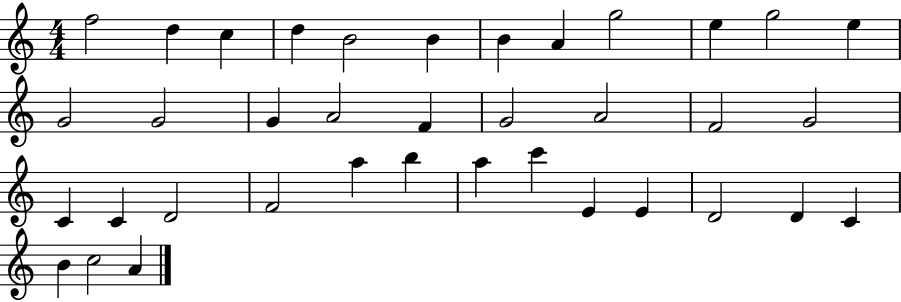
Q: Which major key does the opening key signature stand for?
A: C major